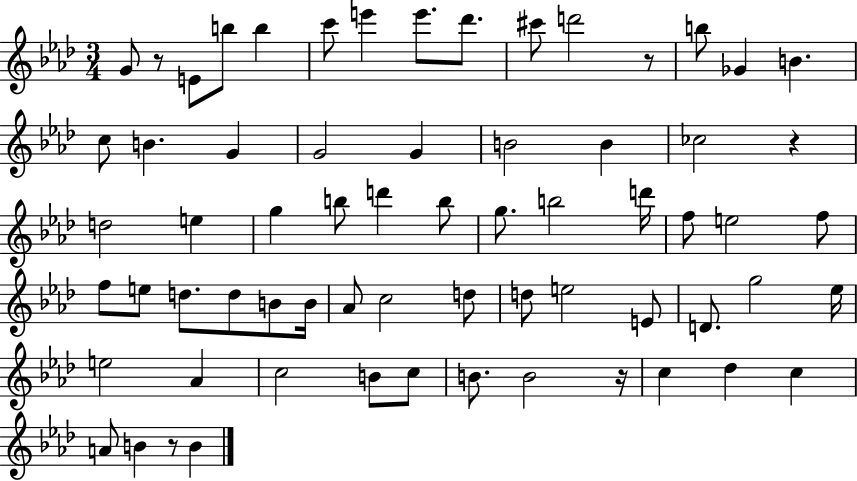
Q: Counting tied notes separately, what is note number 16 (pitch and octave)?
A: G4